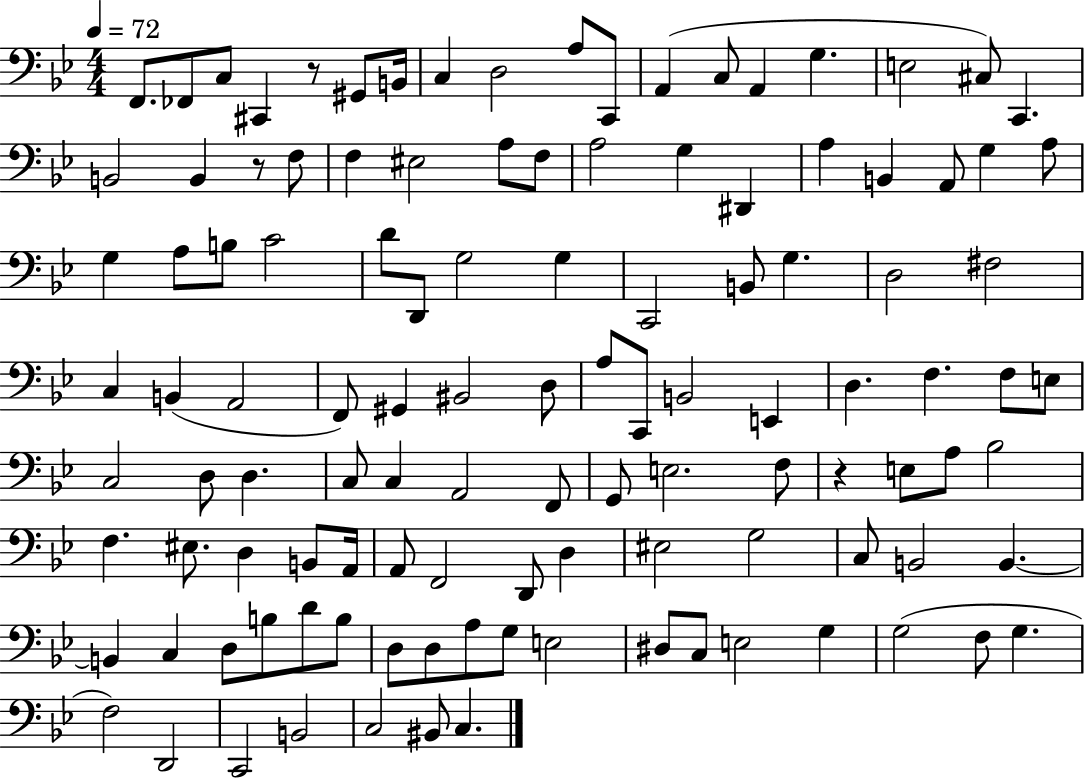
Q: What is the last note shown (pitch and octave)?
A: C3